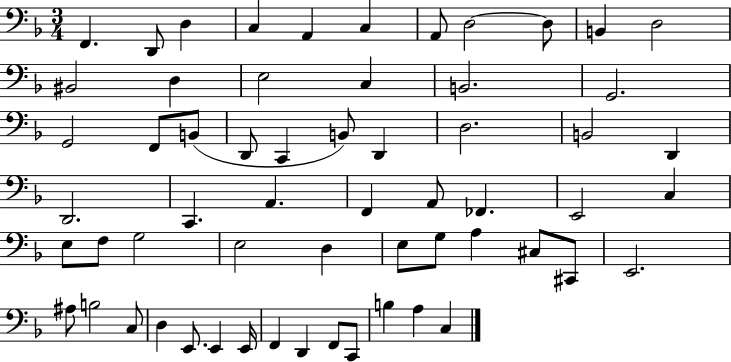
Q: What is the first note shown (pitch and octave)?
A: F2